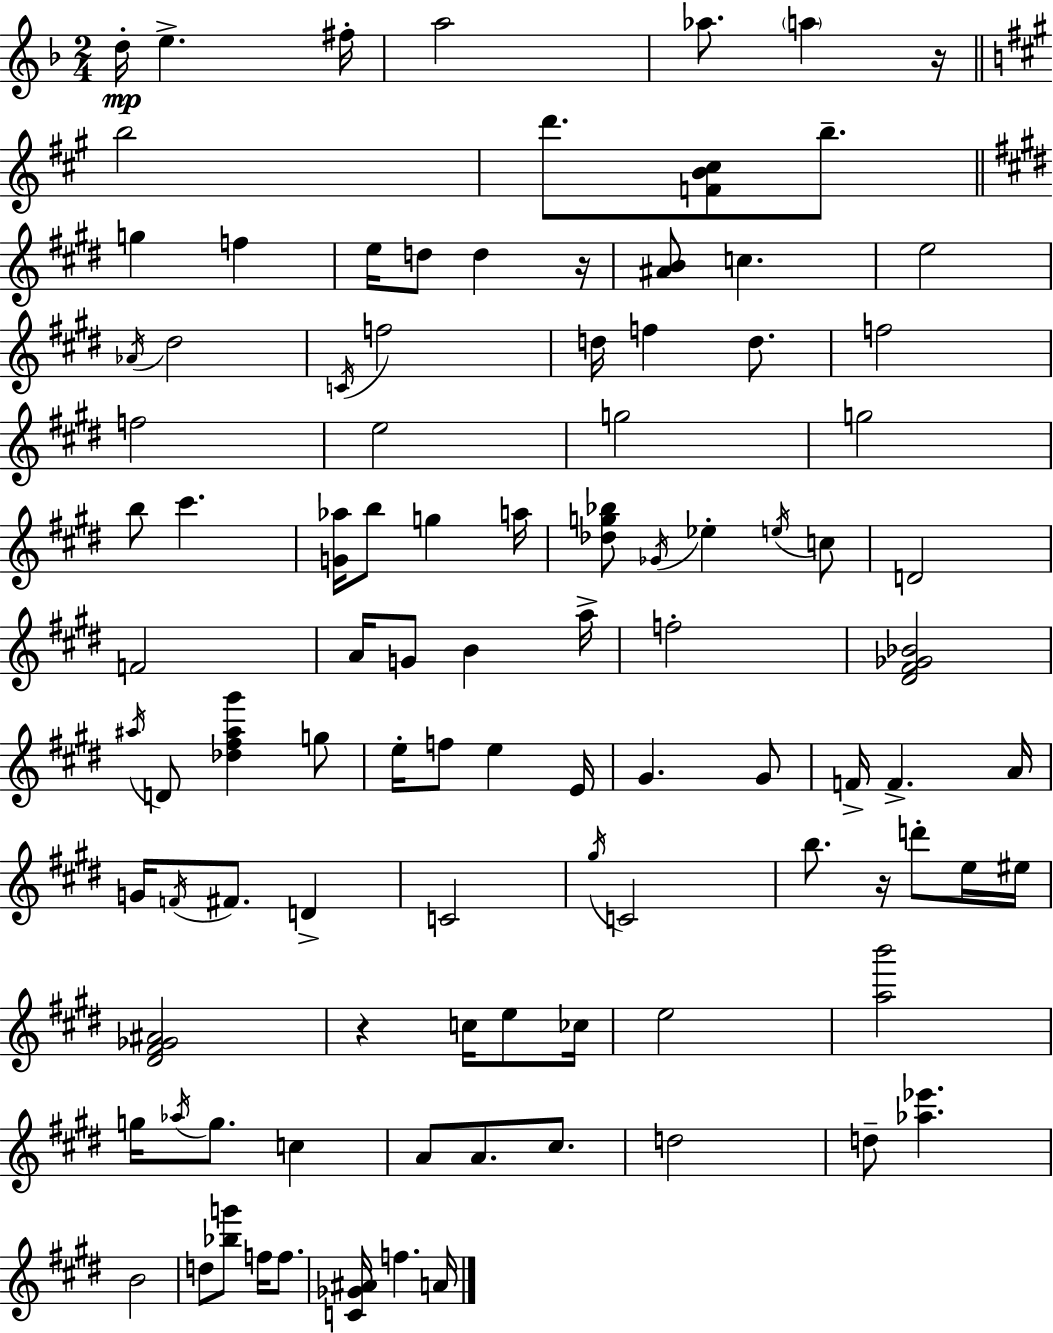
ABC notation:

X:1
T:
M:2/4
L:1/8
K:Dm
!mp!.d/2 !accent!e3 .^f/2 | a4 | _a3/2 =a2 z/2 ||
K:A
b4 | d'3/2 [=FBc] !tenuto!b3/2 ||
K:E
=g2 =f2 | e/2 =d =d2 z/2 | [^AB] =c3 | e4 |
{/_A/2} d4 | {/=C/2} =f4 | =d/2 =f2 =d3/2 | =f4 |
=f4 | e4 | =g4 | =g4 |
b c'3 | [=G_a]/2 b =g2 =a/2 | [_d=g_b] {/_G/2} ._e2 {/=e/2} =c | =D4 |
=F4 | A/2 =G B2 !accent!a/2 | .=f4 | [DF_G_B]4 |
{/^a/2} =D [_df^ag']2 =g | .e/2 =f e2 E/2 | G3 G | !accent!=F/2 !accent!=F3 A/2 |
=G/2 {/=F/2} ^F3/2 !accent!=D2 | =C4 | {/g/2} =C4 | b3/2 z/2 .=d' e/2 ^e/2 |
[DF_G^A]4 | z2 =c/2 e _c/2 | e4 | [ab']4 |
=g/2 {/_a/2} =g3/2 =c2 | A A3/2 c3/2 | =d4 | !tenuto!=d [_a_e']3 |
B4 | =d [_b=g'] =f/2 =f3/2 | [=C_G^A]/2 =f3 =A/2 |]